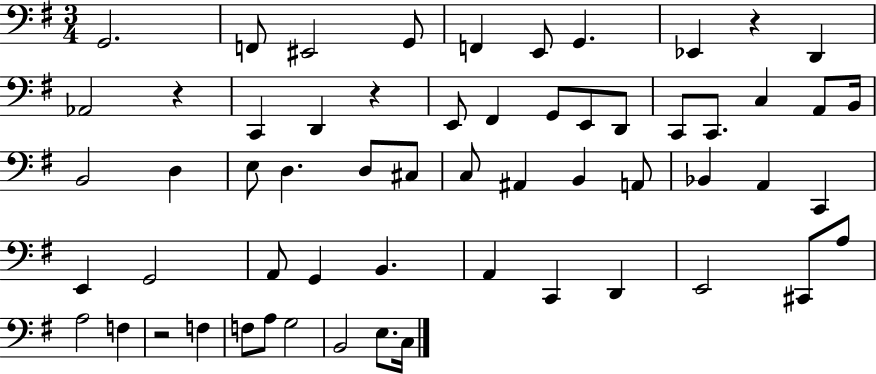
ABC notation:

X:1
T:
M:3/4
L:1/8
K:G clef=bass
G,,6 | =F,, ^E,,4 G,, | =F,,2 E,, G,,3 | _E,,2 z2 D,,2 |
_A,,4 z2 | C,,2 D,,2 z2 | E,, F,,2 G,, E,, D,, | C,, C,,3/2 C,2 A,, B,,/2 |
B,,4 D,2 | E, D,3 D, ^C, | C, ^A,,2 B,,2 =A,, | _B,,2 A,,2 C,,2 |
E,,2 G,,4 | A,, G,,2 B,,3 | A,,2 C,,2 D,,2 | E,,4 ^C,, A, |
A,4 =F,2 | z4 =F,2 | =F, A, G,4 | B,,4 E,3/2 C,/2 |]